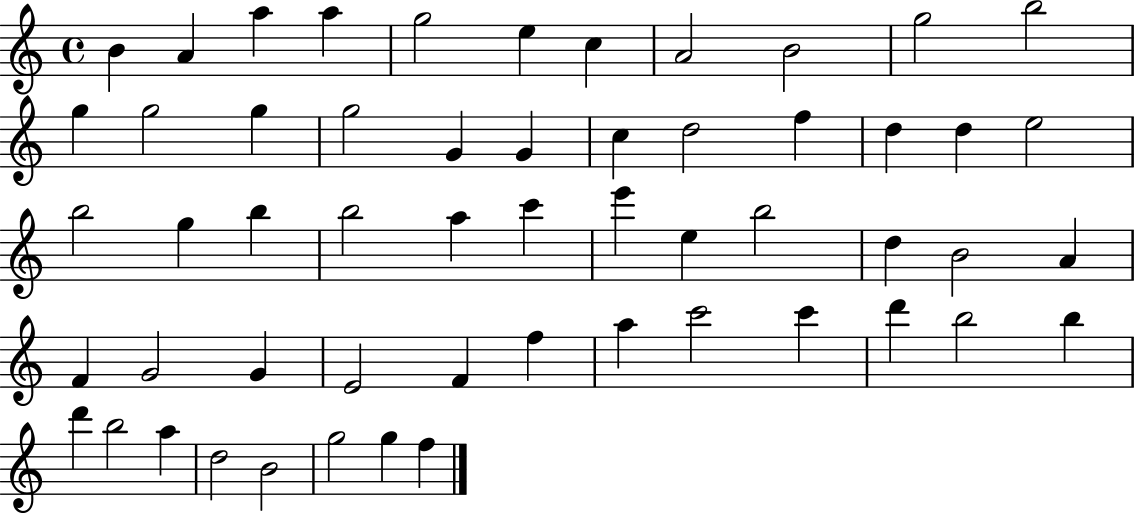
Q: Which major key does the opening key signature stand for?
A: C major